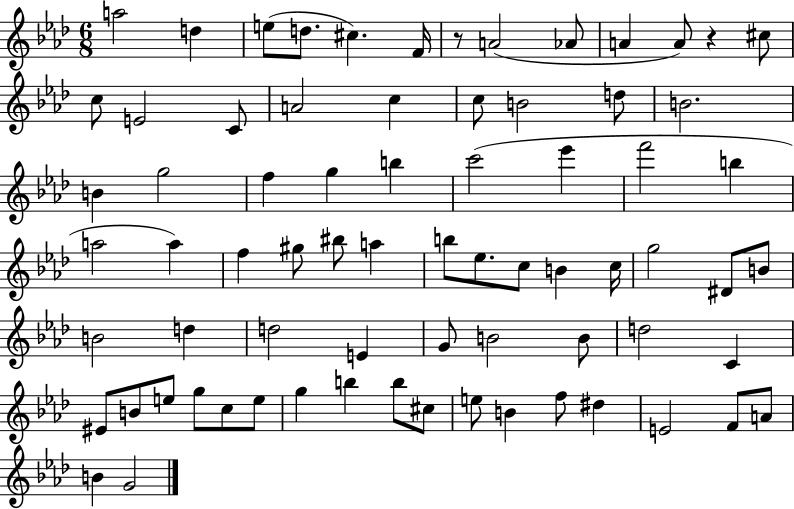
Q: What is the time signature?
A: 6/8